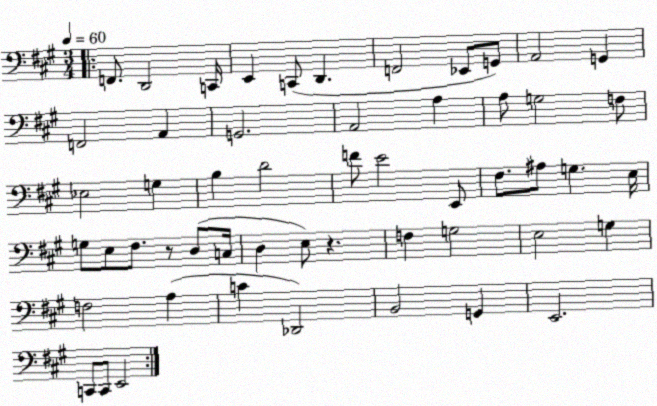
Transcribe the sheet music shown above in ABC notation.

X:1
T:
M:3/4
L:1/8
Q:1/4=60
K:A clef=bass
|: =F,,3/2 D,,4 =C,,/2 | E,,2 (=C,, D,,3 | =F,,4 _E,, =G,,) | A,,4 =G,,2 |
=F,,4 A,,2 | =G,,6 | A,,4 A,2 | A, =G,4 =F, |
_E,4 =G,2 | B,2 D4 | =F E4 E,, | F,3/2 ^A, =G,3 E,/2 |
=G, E, F,3/2 z (D, =C,/2 | D,2 E,) z3 | =F,2 =G,4 | E,4 =G,2 |
=F,4 (A,2 | =C2 _D,,4) | B,,4 =G,,2 | E,,6 |
=C,, =C,, E,,4 :|